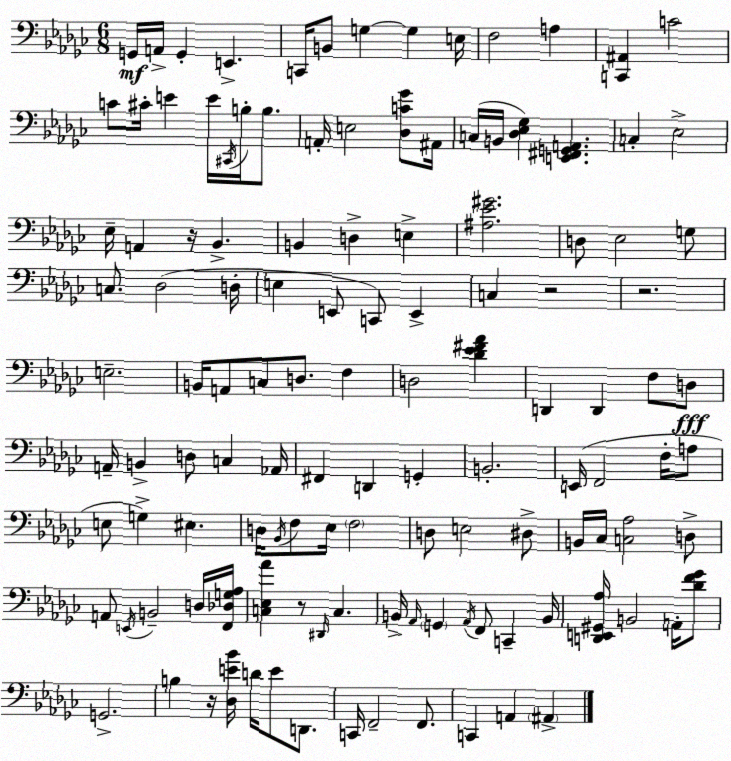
X:1
T:
M:6/8
L:1/8
K:Ebm clef=bass
!mf!=G,,/2 !accent!=A,,/2 .=G,,2 !accent!=E,,3 | =C,,/2 =B,, =G,2- =G,2 =E,/2 | F,4 =A,2 | [=C,,^A,,]2 =C4 |
=C .^C/2 =E2 =E/2 {/^C,,/2} .=B,/2 =B,3/2 | .=A,,/2 =E,4 [D,=CG] ^A,,/2 | (=C,/2 =B,,/2 [D,E,G,]2) [=E,,^F,,=G,,=A,,]3 | .=C,2 !accent!E,4 |
!tenuto!E,/2 =A,,2 z/2 !accent!B,,3 | =B,,2 !accent!=D,2 !accent!=E,2 | [^A,E^G]6 | =D, E,4 =G, |
=C,3/2 (D,4 .=D,/2 | =E,2 =E,, =C,,) !accent!=E,,2 | =C,2 z4 | z6 |
!tenuto!=E,6 | =B,,/2 =A,, =C, =D,3/2 F,2 | =D,4 [_DE^FA]2 | =D,,2 =D,,2 F, !fff!=D, |
!tenuto!=A,,/2 !accent!=B,,2 =D, =C,2 _A,,/2 | ^F,,2 =D,,2 .=G,,2 | .=B,,6 | (=E,,/2 F,,4 .F,/2 =A, |
=E, !accent!=G,2) ^E,3 | =D,/2 {/B,,/2} F, E,/2 F,4 | =D, =E,4 !accent!^D, | =B,,/2 C,/2 [=C,A,]4 !accent!=D, |
=A,, {/=E,,/2} !tenuto!=B,,4 =D,/2 [F,,_D,=G,_A,]/2 | [=C,E,A]2 z {^D,,/2} =C,3 | !accent!=B,,/2 {A,,/2} =G,,2 {/A,,/2} F,, !tenuto!=C,,2 =B,,/2 | [=D,,=E,,^G,,A,]/2 =B,,4 .=A,,/2 [_DF_G] |
!accent!=G,,6 | =B,2 z/2 [D,=E_B]/2 =D/2 =E =D,,3/2 | =C,,/2 !tenuto!F,,4 F,,3/2 | =C,,2 =A,,2 !accent!^A,,2 |]